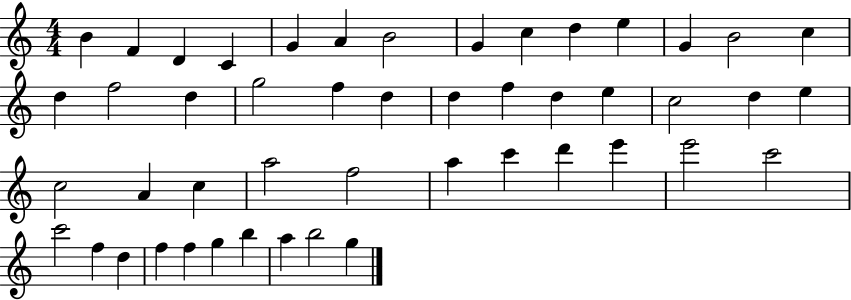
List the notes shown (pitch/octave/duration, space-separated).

B4/q F4/q D4/q C4/q G4/q A4/q B4/h G4/q C5/q D5/q E5/q G4/q B4/h C5/q D5/q F5/h D5/q G5/h F5/q D5/q D5/q F5/q D5/q E5/q C5/h D5/q E5/q C5/h A4/q C5/q A5/h F5/h A5/q C6/q D6/q E6/q E6/h C6/h C6/h F5/q D5/q F5/q F5/q G5/q B5/q A5/q B5/h G5/q